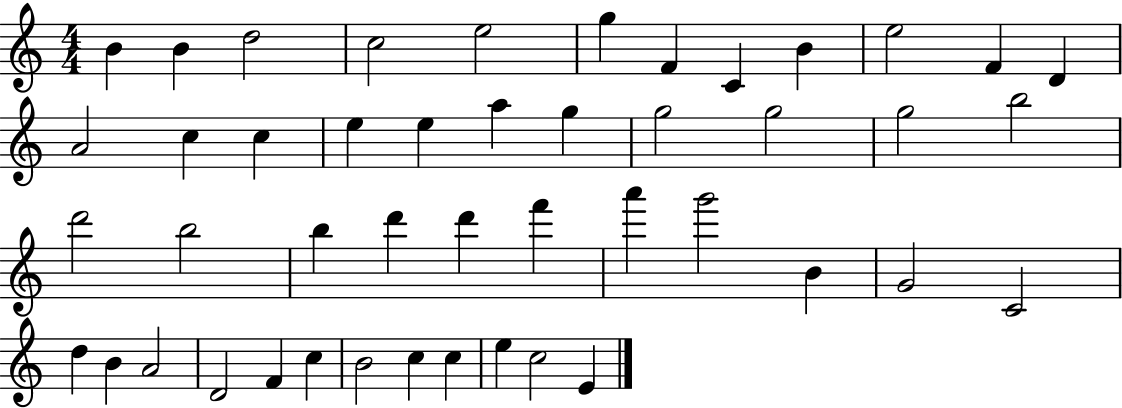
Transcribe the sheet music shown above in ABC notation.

X:1
T:
M:4/4
L:1/8
K:C
B2 B2 d4 | c4 e4 | g2 F2 C2 B2 | e4 F2 D2 |
A4 c2 c2 | e2 e2 a2 g2 | g4 g4 | g4 b4 |
d'4 b4 | b2 d'2 d'2 f'2 | a'2 g'4 B2 | G4 C4 |
d2 B2 A4 | D4 F2 c2 | B4 c2 c2 | e2 c4 E2 |]